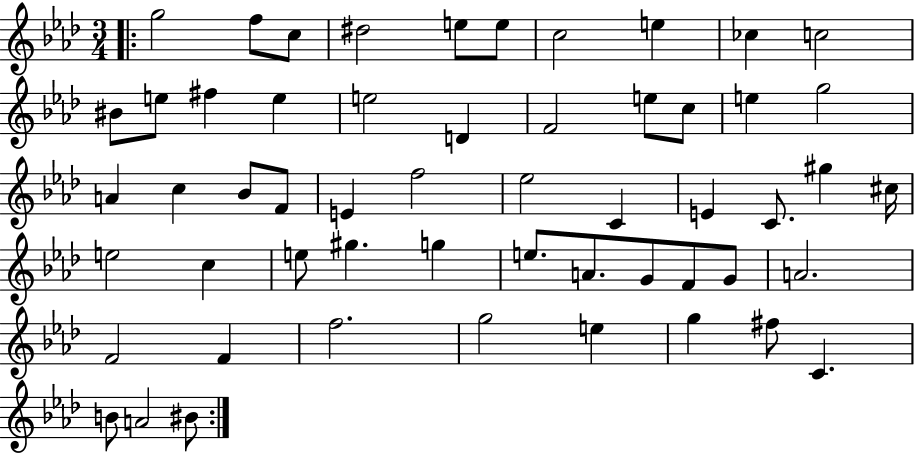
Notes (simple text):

G5/h F5/e C5/e D#5/h E5/e E5/e C5/h E5/q Cb5/q C5/h B#4/e E5/e F#5/q E5/q E5/h D4/q F4/h E5/e C5/e E5/q G5/h A4/q C5/q Bb4/e F4/e E4/q F5/h Eb5/h C4/q E4/q C4/e. G#5/q C#5/s E5/h C5/q E5/e G#5/q. G5/q E5/e. A4/e. G4/e F4/e G4/e A4/h. F4/h F4/q F5/h. G5/h E5/q G5/q F#5/e C4/q. B4/e A4/h B#4/e